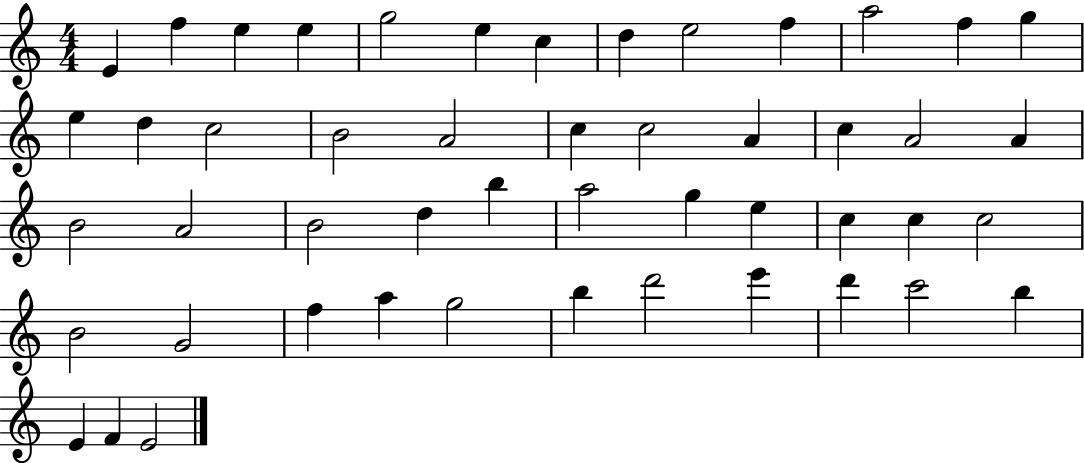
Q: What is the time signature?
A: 4/4